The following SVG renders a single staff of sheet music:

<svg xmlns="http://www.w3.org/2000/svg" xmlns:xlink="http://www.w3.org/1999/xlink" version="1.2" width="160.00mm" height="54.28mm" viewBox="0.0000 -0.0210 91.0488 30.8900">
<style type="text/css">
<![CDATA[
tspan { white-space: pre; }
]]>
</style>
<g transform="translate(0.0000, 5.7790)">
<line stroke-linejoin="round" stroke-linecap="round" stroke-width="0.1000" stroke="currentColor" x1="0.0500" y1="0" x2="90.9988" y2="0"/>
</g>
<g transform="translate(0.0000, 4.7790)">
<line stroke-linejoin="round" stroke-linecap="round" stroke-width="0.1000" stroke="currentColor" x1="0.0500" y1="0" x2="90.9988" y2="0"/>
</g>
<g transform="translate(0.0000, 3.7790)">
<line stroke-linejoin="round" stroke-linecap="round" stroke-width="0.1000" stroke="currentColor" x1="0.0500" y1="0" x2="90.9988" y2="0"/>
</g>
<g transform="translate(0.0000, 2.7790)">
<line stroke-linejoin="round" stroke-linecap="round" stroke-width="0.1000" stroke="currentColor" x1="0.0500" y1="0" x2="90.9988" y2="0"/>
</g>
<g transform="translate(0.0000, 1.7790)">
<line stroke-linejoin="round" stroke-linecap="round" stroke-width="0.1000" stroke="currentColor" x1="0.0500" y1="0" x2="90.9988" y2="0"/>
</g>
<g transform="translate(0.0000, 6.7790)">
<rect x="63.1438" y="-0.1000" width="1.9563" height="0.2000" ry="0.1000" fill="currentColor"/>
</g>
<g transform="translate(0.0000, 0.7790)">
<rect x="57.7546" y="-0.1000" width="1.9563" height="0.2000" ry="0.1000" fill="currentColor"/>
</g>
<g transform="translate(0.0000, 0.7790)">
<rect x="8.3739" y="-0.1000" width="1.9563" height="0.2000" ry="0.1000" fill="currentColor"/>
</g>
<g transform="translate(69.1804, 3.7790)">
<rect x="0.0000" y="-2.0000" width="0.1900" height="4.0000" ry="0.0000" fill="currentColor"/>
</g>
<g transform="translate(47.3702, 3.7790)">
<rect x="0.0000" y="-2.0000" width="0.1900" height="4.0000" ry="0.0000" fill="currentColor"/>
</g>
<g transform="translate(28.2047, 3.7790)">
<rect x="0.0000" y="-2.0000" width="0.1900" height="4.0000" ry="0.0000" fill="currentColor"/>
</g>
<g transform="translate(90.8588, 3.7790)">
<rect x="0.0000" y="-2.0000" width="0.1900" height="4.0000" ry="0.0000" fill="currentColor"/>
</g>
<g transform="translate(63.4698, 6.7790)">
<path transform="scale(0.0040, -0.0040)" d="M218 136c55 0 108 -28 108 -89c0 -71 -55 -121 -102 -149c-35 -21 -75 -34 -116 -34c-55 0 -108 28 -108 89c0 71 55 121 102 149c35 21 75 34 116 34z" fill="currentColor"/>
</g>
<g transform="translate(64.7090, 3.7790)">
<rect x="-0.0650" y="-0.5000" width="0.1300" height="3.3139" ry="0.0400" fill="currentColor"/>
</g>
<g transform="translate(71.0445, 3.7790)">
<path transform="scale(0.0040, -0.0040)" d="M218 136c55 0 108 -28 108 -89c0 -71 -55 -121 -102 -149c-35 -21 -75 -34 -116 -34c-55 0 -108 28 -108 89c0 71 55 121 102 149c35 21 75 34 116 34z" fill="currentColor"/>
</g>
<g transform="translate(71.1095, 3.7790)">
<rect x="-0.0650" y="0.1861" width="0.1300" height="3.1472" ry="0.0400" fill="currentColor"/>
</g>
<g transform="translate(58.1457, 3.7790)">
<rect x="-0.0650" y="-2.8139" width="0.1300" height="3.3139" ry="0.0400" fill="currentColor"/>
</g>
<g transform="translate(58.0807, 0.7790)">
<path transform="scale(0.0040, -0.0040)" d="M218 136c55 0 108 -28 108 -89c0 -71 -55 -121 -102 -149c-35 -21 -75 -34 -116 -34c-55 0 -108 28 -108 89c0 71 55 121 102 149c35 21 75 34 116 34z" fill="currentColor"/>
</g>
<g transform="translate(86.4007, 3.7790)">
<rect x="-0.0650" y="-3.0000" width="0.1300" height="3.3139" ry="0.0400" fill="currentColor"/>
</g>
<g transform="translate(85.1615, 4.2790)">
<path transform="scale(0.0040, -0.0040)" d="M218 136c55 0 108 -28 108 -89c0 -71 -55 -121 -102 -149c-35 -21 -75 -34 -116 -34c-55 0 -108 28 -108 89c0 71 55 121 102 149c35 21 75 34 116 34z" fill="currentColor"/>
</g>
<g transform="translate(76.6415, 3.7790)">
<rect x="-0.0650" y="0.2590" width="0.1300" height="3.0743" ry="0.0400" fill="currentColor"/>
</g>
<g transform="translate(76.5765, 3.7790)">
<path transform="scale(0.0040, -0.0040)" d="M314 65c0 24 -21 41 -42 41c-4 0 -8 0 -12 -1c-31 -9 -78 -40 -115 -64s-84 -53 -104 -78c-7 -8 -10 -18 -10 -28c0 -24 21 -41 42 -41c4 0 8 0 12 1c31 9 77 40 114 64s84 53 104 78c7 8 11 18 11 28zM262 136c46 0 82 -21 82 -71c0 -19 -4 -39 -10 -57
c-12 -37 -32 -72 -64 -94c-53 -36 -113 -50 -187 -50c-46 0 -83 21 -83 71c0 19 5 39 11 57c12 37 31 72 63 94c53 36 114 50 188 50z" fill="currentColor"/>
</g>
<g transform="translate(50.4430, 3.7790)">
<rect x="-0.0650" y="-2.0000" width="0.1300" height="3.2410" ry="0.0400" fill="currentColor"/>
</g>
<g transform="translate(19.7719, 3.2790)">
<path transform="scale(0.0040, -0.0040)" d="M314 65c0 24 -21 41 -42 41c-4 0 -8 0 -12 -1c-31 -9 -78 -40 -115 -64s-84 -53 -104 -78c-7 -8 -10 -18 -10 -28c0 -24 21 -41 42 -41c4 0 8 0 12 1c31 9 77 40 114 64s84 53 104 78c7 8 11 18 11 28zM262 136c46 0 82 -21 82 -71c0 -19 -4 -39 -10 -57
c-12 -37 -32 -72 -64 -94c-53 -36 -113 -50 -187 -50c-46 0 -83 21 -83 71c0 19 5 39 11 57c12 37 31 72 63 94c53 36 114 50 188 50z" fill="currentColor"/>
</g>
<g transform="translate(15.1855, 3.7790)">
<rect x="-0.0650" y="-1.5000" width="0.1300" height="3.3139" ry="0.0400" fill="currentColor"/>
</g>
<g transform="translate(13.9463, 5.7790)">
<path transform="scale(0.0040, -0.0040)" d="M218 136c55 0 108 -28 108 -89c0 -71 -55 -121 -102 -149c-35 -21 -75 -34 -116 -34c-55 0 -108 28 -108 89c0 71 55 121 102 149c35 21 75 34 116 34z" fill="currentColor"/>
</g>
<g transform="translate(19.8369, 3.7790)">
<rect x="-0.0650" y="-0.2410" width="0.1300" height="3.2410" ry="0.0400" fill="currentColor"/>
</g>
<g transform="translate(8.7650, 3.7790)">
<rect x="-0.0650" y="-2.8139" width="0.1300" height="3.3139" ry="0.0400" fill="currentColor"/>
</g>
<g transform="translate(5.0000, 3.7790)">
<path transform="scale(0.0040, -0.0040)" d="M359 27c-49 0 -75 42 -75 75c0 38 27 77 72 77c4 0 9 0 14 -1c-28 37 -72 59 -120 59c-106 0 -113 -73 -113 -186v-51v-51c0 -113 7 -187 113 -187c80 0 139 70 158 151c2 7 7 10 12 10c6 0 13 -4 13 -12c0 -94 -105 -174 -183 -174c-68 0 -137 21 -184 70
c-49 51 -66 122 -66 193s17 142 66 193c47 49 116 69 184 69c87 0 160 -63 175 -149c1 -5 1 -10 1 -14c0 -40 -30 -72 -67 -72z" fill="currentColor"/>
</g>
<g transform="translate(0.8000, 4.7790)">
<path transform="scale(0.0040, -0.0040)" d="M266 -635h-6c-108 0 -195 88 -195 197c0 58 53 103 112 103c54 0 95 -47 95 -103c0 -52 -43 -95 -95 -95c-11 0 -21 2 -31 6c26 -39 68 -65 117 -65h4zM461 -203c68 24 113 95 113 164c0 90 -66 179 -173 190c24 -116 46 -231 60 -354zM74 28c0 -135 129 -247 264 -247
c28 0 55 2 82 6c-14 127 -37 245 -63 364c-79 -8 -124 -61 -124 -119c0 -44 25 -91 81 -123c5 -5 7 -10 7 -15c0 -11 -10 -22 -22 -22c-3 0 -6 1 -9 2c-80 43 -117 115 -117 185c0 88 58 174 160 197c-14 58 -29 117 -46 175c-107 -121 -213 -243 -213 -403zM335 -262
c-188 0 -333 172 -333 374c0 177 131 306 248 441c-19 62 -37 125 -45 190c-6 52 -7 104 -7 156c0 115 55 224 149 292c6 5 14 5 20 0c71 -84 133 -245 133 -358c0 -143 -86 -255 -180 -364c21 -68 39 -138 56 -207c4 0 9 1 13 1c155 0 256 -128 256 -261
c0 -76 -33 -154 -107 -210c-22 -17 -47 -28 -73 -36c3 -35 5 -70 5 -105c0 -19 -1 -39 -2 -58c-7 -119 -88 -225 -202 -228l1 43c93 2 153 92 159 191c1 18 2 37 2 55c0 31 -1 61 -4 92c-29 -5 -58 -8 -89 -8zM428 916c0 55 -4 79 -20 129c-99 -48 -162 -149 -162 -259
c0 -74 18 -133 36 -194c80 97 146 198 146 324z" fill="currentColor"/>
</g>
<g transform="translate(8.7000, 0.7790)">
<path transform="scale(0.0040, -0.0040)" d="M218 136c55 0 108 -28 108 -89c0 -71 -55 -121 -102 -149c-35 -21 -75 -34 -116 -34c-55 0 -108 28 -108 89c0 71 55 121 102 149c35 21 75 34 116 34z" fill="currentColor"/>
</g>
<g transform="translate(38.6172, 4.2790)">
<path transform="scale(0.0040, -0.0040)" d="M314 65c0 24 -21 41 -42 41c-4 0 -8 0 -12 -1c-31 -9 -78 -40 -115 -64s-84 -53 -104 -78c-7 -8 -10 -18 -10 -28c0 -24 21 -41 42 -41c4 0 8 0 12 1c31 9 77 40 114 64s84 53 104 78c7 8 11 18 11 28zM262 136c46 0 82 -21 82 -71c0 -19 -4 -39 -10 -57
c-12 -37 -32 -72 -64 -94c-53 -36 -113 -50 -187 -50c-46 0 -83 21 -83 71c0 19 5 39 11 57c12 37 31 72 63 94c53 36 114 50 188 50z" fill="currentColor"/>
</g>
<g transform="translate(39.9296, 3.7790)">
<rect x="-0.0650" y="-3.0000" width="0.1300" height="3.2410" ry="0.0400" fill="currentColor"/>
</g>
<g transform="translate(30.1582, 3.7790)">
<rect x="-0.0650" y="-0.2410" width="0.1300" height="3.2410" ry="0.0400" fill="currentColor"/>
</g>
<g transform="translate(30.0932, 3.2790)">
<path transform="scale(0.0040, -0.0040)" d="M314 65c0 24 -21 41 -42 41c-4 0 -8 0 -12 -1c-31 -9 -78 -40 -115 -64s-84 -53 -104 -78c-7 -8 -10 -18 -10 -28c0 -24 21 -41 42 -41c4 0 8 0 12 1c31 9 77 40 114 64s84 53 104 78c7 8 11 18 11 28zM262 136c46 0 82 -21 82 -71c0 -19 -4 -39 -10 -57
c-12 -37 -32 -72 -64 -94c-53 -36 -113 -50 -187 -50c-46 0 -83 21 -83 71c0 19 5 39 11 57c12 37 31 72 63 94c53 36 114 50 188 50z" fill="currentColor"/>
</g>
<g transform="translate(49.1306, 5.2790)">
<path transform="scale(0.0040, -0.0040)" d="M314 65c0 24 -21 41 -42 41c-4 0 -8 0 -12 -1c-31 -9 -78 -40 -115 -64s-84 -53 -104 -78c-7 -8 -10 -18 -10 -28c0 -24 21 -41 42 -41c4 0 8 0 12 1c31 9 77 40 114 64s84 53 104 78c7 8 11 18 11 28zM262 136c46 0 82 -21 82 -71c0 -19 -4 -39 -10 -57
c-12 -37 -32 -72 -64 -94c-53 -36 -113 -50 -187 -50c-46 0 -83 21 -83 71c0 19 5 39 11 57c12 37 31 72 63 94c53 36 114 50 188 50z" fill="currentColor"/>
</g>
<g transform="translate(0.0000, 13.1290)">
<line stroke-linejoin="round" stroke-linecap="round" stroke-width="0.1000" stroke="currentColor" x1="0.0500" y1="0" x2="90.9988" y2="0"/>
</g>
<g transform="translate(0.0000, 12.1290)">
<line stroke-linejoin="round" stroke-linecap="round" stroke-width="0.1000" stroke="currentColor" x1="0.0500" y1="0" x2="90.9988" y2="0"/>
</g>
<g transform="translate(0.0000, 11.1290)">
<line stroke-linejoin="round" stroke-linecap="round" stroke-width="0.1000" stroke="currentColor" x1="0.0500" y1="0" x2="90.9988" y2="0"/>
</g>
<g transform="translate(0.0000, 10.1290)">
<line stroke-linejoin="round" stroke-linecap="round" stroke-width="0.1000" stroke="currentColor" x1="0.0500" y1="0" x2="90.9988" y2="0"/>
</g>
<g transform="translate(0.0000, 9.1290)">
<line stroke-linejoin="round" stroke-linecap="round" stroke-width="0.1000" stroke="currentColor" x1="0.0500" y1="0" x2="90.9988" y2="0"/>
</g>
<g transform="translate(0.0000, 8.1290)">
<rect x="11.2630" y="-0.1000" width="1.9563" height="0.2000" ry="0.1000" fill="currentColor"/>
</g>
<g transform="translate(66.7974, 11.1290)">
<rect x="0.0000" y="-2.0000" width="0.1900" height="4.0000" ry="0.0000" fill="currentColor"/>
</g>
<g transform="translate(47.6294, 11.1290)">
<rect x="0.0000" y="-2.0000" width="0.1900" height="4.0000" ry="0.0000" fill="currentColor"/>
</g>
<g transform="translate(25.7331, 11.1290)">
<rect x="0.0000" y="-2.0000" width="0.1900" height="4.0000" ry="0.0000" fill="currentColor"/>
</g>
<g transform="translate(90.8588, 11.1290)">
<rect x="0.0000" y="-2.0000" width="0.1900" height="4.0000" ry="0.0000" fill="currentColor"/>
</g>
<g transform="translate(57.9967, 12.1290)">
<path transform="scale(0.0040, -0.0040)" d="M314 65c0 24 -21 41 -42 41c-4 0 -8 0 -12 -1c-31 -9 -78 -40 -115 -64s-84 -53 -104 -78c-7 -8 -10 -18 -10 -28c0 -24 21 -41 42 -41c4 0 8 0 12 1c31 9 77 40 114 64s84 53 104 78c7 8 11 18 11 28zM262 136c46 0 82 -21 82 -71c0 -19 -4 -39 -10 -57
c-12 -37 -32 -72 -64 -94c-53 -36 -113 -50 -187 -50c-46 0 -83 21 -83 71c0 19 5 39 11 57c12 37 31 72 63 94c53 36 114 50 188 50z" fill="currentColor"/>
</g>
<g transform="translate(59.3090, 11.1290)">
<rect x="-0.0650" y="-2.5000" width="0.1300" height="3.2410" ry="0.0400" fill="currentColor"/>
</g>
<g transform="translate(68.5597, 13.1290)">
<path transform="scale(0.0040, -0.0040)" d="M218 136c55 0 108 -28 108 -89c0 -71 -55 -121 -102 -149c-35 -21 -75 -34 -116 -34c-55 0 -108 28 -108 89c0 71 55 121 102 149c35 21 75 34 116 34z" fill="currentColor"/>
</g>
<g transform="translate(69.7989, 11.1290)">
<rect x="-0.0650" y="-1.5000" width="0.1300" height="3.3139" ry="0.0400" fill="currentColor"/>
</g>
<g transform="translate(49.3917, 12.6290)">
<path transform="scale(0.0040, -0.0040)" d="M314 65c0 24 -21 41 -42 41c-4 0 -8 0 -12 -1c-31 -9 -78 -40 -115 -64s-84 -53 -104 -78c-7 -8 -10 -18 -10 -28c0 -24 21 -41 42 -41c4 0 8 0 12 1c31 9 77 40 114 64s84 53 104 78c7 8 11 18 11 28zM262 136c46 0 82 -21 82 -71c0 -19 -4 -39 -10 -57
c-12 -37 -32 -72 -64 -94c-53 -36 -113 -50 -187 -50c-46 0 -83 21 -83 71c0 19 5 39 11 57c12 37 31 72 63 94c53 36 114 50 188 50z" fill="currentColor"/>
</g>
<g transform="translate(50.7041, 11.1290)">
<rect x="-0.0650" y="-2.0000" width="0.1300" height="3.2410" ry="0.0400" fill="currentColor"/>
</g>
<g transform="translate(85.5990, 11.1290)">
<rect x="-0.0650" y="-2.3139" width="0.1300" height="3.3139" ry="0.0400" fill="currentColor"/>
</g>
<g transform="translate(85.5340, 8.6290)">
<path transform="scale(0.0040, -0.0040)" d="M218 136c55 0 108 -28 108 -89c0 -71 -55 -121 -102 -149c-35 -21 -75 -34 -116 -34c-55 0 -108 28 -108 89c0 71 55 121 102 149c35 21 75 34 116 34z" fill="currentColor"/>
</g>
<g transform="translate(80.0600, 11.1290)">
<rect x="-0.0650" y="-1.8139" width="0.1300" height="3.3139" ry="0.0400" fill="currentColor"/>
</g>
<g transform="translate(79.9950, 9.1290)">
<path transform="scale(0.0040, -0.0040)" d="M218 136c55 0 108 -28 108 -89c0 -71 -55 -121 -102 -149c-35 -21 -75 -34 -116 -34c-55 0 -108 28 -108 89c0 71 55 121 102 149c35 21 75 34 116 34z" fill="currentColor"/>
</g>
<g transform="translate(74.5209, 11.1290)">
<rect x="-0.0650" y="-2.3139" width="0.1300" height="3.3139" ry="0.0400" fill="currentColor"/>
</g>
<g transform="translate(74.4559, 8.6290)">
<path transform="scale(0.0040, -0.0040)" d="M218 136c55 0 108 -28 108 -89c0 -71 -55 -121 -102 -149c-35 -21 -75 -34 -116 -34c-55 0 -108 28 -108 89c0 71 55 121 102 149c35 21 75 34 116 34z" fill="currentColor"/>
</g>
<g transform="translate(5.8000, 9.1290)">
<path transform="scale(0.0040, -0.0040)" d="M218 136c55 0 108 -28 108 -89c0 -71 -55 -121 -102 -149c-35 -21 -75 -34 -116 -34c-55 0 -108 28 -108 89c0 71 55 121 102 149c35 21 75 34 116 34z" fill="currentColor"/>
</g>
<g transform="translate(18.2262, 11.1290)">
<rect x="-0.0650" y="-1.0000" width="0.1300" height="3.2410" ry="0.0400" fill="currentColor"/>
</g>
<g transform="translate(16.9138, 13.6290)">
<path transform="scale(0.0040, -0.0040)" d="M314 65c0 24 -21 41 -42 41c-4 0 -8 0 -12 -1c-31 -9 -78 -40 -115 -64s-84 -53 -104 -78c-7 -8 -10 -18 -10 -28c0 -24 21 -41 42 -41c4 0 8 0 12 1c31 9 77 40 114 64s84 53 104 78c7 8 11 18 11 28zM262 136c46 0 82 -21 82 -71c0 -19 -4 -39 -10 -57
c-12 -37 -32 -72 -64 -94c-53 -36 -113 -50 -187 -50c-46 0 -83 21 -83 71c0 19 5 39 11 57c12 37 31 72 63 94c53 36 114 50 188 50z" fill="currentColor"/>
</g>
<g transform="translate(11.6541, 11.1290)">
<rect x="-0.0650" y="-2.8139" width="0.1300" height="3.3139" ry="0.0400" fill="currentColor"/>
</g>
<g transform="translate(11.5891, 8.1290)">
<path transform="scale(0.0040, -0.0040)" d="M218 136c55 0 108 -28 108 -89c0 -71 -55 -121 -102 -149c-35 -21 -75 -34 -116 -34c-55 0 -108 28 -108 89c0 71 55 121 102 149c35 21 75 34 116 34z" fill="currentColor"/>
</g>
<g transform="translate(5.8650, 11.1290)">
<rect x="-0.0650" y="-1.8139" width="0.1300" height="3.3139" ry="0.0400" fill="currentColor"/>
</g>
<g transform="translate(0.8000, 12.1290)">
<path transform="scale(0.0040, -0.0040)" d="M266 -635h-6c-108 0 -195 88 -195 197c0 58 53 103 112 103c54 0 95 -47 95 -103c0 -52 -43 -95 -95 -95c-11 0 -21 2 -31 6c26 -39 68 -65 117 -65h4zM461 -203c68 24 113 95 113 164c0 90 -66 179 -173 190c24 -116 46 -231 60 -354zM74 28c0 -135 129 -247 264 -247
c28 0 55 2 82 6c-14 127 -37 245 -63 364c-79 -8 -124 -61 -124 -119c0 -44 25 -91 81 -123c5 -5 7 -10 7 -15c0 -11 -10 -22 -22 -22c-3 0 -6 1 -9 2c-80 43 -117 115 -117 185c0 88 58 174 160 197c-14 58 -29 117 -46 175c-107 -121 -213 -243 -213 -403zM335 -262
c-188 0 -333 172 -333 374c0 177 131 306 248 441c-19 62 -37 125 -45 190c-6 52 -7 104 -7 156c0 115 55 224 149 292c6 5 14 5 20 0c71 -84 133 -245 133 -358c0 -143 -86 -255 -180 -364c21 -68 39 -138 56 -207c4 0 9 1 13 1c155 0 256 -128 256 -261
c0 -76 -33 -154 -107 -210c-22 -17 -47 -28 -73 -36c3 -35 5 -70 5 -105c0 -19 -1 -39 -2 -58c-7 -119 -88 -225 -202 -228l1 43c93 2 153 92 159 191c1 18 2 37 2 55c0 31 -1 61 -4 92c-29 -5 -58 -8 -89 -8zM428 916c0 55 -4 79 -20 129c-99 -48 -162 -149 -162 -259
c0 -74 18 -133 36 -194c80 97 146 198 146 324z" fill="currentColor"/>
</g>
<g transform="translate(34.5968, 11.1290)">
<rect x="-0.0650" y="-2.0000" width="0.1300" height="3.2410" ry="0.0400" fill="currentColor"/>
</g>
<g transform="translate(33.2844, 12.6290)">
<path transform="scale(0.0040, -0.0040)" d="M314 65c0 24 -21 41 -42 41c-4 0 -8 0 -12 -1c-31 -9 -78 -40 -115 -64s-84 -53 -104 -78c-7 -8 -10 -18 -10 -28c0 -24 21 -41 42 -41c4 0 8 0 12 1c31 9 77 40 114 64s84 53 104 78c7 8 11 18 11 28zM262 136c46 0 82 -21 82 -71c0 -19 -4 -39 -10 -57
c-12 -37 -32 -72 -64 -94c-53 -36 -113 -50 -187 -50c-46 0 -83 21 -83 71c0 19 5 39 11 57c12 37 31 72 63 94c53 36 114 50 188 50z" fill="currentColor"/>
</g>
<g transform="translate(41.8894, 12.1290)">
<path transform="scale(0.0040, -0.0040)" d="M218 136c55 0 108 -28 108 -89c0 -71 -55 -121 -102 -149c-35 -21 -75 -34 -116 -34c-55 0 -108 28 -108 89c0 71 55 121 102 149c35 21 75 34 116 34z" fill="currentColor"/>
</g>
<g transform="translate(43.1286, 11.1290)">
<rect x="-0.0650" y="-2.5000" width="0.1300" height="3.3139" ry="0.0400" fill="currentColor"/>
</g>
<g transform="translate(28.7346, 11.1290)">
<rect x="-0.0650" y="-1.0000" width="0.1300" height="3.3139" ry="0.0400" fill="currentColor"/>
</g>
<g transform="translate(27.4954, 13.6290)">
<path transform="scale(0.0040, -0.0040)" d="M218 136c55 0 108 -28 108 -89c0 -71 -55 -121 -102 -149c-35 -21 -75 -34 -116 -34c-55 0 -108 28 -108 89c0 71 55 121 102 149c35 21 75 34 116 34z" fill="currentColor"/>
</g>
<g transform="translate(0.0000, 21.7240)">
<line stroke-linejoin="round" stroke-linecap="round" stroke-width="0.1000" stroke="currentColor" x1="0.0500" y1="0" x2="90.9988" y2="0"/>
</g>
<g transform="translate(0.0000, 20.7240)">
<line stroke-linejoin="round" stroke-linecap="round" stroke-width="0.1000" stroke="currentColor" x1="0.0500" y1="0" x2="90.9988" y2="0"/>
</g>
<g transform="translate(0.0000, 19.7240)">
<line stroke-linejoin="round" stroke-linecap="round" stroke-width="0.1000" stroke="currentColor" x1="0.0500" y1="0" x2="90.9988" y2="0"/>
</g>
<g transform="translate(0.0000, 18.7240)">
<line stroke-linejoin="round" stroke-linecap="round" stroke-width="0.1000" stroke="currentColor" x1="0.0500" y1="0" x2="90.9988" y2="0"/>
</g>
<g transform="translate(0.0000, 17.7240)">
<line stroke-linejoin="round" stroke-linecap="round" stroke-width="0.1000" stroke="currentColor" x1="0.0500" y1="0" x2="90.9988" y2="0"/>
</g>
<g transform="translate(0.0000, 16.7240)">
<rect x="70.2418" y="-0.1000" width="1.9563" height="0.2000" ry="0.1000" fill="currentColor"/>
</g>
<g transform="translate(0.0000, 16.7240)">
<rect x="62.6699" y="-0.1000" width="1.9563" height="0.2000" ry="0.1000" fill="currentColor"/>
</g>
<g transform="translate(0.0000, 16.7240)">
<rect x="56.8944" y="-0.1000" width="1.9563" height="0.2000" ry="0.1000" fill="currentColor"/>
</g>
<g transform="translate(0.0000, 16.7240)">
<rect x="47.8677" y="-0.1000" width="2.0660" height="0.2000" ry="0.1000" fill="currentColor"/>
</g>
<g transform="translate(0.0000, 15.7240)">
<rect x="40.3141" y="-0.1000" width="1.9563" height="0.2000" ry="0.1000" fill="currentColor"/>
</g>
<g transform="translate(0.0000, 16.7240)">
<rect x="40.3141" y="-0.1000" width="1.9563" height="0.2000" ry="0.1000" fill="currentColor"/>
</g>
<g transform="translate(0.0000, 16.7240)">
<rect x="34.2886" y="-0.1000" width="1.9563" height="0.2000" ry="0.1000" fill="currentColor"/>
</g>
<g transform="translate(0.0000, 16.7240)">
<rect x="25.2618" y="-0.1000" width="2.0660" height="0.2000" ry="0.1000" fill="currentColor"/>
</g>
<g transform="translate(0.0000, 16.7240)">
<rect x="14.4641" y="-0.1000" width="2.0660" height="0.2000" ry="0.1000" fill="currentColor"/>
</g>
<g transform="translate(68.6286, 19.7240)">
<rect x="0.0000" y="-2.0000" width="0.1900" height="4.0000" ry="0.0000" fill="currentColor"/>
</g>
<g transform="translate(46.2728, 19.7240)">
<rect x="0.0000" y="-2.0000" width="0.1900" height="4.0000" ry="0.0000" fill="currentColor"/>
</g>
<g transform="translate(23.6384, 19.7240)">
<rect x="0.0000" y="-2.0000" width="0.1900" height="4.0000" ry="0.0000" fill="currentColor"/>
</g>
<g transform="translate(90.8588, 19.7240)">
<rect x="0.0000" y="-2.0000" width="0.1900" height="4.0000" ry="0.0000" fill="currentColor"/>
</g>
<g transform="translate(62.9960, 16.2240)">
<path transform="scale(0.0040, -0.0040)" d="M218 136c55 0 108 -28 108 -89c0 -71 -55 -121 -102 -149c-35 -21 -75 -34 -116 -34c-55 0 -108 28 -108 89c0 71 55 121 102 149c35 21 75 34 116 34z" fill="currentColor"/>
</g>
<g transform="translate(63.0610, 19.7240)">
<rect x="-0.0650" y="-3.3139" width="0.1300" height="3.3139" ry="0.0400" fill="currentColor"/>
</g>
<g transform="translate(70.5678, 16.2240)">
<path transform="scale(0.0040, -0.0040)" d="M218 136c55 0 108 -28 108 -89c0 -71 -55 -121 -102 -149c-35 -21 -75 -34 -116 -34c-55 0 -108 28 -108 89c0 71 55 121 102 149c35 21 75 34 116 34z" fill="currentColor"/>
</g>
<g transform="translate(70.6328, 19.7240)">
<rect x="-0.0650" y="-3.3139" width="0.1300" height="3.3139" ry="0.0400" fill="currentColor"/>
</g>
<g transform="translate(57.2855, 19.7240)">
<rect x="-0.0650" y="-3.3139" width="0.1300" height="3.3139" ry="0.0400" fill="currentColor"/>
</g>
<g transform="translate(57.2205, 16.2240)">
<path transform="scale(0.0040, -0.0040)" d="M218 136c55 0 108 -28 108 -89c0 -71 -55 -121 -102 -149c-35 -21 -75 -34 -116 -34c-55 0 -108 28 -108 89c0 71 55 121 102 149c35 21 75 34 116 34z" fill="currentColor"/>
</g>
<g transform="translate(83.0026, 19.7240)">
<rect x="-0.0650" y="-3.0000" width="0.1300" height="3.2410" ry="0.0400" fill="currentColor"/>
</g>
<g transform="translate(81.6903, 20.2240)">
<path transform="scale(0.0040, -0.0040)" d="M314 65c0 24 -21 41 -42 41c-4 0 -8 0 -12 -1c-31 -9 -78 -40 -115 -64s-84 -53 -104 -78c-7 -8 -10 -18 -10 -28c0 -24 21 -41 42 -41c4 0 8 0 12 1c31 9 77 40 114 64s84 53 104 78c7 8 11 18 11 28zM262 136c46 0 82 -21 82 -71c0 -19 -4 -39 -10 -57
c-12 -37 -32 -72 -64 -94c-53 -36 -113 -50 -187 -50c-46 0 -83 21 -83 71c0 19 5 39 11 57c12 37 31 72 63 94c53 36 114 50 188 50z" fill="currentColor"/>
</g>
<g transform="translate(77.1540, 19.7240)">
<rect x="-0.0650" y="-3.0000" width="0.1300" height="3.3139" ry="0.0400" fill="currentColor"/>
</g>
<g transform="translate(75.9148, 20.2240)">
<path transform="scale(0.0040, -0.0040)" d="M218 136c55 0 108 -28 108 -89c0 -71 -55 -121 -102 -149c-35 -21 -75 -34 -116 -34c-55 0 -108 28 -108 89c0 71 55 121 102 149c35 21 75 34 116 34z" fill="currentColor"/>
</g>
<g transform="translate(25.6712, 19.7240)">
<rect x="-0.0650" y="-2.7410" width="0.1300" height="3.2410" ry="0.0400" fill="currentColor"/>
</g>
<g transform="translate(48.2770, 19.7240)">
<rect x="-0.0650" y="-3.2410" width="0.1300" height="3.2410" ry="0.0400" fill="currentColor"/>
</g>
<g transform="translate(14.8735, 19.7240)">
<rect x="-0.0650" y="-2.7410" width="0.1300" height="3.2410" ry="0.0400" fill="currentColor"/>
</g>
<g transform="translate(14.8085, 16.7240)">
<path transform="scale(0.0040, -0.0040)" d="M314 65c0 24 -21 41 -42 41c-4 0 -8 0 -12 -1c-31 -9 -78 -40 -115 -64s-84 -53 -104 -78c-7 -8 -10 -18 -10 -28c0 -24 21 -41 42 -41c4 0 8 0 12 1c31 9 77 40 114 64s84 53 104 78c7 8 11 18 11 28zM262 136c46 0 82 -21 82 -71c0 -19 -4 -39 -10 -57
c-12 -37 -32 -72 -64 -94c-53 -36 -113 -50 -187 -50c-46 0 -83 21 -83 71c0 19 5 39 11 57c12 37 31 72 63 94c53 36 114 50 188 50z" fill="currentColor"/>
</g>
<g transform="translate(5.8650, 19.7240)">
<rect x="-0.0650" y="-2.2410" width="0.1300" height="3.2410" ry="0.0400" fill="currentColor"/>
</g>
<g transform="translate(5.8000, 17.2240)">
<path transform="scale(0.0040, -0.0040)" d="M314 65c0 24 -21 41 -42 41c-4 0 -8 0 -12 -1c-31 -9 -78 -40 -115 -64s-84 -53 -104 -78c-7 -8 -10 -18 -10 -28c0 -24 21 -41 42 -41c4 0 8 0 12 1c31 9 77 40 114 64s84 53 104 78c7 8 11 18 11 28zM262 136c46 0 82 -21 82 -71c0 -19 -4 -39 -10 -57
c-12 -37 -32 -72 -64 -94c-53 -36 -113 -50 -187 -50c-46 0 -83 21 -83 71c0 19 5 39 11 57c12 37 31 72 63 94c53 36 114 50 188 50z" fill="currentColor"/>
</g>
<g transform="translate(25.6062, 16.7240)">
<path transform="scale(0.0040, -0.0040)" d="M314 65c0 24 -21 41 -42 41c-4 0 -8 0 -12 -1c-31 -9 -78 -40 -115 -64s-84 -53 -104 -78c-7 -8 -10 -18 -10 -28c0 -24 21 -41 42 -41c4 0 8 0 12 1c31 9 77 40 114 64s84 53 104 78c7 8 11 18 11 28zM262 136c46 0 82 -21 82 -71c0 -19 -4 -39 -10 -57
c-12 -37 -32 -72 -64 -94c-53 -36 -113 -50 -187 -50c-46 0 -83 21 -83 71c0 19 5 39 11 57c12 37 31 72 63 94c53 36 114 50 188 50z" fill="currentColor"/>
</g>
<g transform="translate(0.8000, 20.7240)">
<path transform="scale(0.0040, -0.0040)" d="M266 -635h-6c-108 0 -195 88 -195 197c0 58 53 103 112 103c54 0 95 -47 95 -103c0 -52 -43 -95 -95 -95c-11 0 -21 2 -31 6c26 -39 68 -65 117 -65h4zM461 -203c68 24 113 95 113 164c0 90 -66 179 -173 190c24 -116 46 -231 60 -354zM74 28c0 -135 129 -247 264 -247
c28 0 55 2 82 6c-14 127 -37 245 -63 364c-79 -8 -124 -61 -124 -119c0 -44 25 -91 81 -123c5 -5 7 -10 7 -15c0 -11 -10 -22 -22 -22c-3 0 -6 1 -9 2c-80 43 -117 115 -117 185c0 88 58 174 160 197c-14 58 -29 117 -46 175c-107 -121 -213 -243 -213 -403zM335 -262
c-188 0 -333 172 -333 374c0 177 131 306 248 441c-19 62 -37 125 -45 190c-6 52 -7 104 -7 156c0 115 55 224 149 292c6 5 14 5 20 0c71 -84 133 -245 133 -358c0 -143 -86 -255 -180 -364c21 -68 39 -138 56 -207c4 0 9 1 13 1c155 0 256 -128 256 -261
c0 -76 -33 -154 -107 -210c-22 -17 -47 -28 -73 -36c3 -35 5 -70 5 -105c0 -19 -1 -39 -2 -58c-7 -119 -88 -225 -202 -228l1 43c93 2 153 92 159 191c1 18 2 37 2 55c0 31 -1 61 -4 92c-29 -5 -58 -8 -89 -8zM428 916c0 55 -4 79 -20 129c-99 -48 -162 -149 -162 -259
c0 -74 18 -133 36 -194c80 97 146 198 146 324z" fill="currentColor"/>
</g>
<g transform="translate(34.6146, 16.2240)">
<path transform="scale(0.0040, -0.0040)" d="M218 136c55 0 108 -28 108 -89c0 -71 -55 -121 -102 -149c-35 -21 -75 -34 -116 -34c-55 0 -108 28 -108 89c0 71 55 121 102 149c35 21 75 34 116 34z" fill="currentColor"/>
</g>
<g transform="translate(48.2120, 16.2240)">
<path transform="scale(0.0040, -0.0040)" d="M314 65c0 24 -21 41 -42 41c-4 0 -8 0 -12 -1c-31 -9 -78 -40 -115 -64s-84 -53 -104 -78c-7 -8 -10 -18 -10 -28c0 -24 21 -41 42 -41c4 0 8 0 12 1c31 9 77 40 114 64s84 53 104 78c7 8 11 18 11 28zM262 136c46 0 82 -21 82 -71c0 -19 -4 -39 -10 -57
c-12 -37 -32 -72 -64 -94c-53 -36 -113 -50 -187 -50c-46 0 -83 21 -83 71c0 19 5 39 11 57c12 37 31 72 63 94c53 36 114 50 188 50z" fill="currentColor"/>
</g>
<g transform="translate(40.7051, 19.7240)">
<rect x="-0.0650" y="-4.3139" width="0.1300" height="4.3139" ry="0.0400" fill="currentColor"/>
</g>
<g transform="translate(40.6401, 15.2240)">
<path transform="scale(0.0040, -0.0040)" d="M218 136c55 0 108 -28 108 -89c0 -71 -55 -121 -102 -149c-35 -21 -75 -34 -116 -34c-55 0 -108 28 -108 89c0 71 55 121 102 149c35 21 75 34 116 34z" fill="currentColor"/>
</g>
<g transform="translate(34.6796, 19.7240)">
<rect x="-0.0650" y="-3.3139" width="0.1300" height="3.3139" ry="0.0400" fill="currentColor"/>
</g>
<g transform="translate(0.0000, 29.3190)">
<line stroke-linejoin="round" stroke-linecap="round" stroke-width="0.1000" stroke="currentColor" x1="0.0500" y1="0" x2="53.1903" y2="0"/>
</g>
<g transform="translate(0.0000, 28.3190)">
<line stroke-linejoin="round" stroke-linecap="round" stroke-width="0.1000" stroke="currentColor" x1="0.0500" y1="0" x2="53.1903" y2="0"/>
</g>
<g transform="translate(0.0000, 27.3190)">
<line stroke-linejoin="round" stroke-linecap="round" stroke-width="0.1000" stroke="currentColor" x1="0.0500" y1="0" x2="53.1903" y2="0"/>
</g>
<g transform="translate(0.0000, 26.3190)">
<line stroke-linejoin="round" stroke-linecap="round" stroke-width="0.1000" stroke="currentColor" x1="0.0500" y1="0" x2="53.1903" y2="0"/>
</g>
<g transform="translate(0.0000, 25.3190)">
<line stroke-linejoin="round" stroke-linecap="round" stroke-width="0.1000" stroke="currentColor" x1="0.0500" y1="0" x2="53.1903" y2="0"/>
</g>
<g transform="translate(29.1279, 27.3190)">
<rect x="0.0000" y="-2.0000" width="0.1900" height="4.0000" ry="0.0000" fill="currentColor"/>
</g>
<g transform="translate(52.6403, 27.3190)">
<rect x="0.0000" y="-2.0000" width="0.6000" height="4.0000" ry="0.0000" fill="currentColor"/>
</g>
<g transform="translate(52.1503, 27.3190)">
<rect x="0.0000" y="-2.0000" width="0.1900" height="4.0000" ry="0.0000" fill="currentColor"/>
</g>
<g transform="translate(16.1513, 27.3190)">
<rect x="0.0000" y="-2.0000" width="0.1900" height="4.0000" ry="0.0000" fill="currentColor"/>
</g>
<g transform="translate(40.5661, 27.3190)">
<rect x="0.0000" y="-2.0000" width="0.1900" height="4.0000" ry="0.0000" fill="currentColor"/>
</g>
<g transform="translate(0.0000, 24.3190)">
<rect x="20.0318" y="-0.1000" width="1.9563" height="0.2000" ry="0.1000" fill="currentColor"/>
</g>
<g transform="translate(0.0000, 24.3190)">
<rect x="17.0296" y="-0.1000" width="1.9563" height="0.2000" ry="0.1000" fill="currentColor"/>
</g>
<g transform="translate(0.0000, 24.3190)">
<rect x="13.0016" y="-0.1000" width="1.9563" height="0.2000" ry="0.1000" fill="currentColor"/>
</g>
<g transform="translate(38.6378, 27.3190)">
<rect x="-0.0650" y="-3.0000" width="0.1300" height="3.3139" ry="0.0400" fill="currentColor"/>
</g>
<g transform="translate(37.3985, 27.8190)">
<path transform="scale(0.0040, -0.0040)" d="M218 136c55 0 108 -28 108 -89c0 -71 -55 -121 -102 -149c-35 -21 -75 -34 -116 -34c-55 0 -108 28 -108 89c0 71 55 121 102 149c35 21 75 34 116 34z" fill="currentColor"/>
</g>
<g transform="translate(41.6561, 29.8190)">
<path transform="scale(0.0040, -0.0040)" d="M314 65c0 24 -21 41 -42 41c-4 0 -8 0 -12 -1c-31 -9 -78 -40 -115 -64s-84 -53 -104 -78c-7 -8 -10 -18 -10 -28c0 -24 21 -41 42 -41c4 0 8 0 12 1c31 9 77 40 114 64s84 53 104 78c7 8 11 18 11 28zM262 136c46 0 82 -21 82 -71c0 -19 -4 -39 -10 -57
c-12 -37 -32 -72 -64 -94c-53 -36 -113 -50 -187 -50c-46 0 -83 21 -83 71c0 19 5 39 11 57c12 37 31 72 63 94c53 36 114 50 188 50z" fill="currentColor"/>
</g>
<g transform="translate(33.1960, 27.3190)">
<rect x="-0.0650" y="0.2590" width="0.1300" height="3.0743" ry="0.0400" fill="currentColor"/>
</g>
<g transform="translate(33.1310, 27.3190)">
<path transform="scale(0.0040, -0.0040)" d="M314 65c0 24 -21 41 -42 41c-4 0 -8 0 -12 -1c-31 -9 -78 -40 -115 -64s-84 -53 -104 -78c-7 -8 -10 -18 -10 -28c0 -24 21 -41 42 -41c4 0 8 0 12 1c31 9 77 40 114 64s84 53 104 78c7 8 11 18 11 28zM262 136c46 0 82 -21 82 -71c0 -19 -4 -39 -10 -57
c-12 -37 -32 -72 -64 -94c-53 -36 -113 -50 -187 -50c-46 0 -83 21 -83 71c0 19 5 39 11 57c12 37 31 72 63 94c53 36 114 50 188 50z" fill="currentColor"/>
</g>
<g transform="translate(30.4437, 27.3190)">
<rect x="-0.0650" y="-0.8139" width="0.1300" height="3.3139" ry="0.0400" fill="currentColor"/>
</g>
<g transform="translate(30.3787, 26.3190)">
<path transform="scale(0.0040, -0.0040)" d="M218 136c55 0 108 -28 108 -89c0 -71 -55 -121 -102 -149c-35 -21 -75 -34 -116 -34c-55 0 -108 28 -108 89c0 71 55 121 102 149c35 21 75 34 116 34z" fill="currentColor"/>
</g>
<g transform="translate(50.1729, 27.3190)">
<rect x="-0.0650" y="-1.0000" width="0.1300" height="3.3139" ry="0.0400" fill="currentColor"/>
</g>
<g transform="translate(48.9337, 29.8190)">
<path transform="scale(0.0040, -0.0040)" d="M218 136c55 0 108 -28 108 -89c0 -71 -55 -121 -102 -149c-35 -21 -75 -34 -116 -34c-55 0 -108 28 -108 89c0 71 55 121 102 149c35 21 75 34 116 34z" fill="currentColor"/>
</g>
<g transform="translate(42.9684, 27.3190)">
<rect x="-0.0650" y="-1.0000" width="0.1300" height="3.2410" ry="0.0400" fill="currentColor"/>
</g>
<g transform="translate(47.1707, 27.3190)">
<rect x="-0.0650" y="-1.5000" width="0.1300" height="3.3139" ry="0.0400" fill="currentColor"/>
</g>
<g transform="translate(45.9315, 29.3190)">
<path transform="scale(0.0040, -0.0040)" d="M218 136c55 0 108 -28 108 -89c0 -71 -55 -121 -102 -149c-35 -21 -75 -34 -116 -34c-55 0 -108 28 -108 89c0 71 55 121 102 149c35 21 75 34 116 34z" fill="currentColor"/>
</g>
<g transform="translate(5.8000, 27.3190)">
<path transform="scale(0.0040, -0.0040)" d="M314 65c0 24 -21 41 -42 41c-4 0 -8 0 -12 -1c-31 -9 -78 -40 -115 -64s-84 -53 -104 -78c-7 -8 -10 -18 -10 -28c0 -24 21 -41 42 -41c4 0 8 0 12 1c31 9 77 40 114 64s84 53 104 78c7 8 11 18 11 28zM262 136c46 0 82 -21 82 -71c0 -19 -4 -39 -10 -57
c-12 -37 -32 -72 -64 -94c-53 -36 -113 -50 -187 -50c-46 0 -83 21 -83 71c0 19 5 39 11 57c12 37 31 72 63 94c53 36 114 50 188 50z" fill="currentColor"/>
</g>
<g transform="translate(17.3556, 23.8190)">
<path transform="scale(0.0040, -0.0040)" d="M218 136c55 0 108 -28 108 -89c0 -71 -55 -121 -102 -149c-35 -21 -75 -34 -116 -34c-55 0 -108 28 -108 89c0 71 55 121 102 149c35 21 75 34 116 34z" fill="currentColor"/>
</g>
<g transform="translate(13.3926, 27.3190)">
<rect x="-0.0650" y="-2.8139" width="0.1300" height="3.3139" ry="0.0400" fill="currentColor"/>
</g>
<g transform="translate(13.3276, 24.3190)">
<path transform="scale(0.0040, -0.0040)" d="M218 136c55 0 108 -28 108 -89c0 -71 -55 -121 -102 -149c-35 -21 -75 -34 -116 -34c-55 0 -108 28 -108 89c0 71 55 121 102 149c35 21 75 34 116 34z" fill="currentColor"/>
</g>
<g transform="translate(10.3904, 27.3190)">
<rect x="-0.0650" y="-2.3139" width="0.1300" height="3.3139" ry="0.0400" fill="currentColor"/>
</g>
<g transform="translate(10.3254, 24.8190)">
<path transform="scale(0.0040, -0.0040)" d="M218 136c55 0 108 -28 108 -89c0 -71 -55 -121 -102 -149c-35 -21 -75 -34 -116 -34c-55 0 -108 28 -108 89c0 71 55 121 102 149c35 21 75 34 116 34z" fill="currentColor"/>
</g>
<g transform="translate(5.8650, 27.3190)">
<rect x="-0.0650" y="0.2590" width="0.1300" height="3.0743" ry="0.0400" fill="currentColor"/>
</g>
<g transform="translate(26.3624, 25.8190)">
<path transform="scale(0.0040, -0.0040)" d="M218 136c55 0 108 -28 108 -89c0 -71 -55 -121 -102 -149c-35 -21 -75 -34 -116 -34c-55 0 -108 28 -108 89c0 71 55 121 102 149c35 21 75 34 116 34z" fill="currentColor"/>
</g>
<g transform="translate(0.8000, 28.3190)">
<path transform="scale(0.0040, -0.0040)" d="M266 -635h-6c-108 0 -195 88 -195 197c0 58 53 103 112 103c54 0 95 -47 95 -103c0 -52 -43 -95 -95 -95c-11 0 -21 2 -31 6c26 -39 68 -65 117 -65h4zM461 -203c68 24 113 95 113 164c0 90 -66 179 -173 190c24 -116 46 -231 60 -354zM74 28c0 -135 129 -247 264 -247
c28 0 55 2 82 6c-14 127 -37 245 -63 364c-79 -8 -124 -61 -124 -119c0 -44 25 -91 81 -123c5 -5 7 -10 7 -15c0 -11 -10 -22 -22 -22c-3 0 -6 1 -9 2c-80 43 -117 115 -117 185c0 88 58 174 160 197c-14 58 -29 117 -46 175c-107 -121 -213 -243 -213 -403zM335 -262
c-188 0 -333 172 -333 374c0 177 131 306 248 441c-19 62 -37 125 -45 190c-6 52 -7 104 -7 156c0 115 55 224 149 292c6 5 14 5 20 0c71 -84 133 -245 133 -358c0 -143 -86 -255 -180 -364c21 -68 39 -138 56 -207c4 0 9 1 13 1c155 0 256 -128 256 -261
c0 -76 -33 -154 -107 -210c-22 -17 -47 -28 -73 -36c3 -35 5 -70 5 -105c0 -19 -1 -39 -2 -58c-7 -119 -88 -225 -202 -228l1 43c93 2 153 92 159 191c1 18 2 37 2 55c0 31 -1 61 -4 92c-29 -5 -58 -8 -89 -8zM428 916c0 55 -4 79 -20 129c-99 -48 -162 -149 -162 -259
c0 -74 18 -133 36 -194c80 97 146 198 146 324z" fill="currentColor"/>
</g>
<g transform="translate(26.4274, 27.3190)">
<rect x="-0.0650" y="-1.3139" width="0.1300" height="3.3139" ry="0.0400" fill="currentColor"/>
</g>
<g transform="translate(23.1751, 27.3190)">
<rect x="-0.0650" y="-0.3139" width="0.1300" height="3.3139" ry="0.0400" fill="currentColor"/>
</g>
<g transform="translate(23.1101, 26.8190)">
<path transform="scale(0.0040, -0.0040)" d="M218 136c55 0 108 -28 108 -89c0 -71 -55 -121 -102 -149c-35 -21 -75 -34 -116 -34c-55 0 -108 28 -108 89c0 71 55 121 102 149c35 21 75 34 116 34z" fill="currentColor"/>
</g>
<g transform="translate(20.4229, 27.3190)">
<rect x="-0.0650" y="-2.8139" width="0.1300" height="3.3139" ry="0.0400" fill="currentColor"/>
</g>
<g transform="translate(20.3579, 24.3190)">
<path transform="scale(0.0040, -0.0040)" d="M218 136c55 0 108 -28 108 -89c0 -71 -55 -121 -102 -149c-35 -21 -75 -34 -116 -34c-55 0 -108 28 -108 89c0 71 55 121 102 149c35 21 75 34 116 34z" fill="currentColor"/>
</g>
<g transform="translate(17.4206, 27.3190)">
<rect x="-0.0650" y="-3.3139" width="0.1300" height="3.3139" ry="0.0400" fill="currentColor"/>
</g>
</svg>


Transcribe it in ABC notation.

X:1
T:
M:C
L:1/8
K:C
a2 E2 c4 | c4 A4 | F4 a2 C2 | B2 B4 A2 |
f2 a2 D4 | D2 F4 G2 | F4 G4 | E2 g2 f2 g2 |
g4 a4 | a4 b2 d'2 | b4 b2 b2 | b2 A2 A4 |
B4 g2 a2 | b2 a2 c2 e2 | d2 B4 A2 | D4 E2 D2 |]